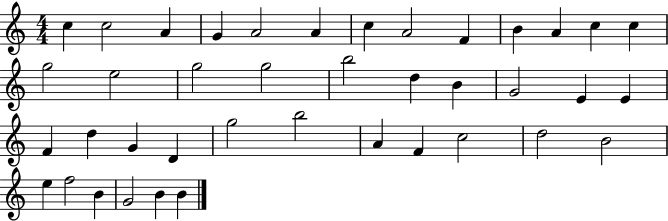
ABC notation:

X:1
T:
M:4/4
L:1/8
K:C
c2 c4 A2 | G2 A4 A2 | c2 A4 F2 | B2 A2 c2 c2 |
g4 e4 | g4 g4 | b4 d2 B2 | G4 E2 E2 |
F2 d2 G2 D2 | g4 b4 | A2 F2 c4 | d4 B4 |
e2 f4 B2 | G4 B2 B2 |]